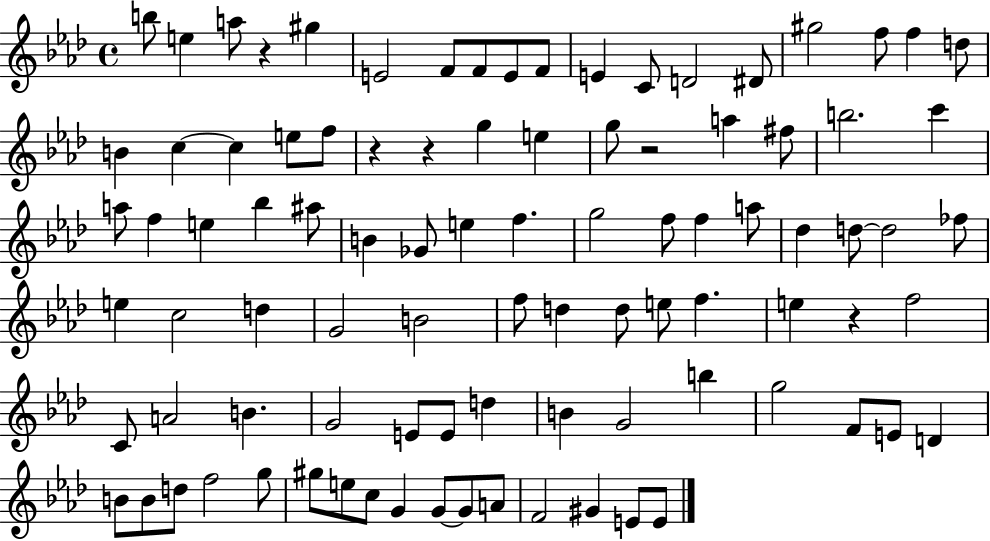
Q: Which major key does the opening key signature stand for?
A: Ab major